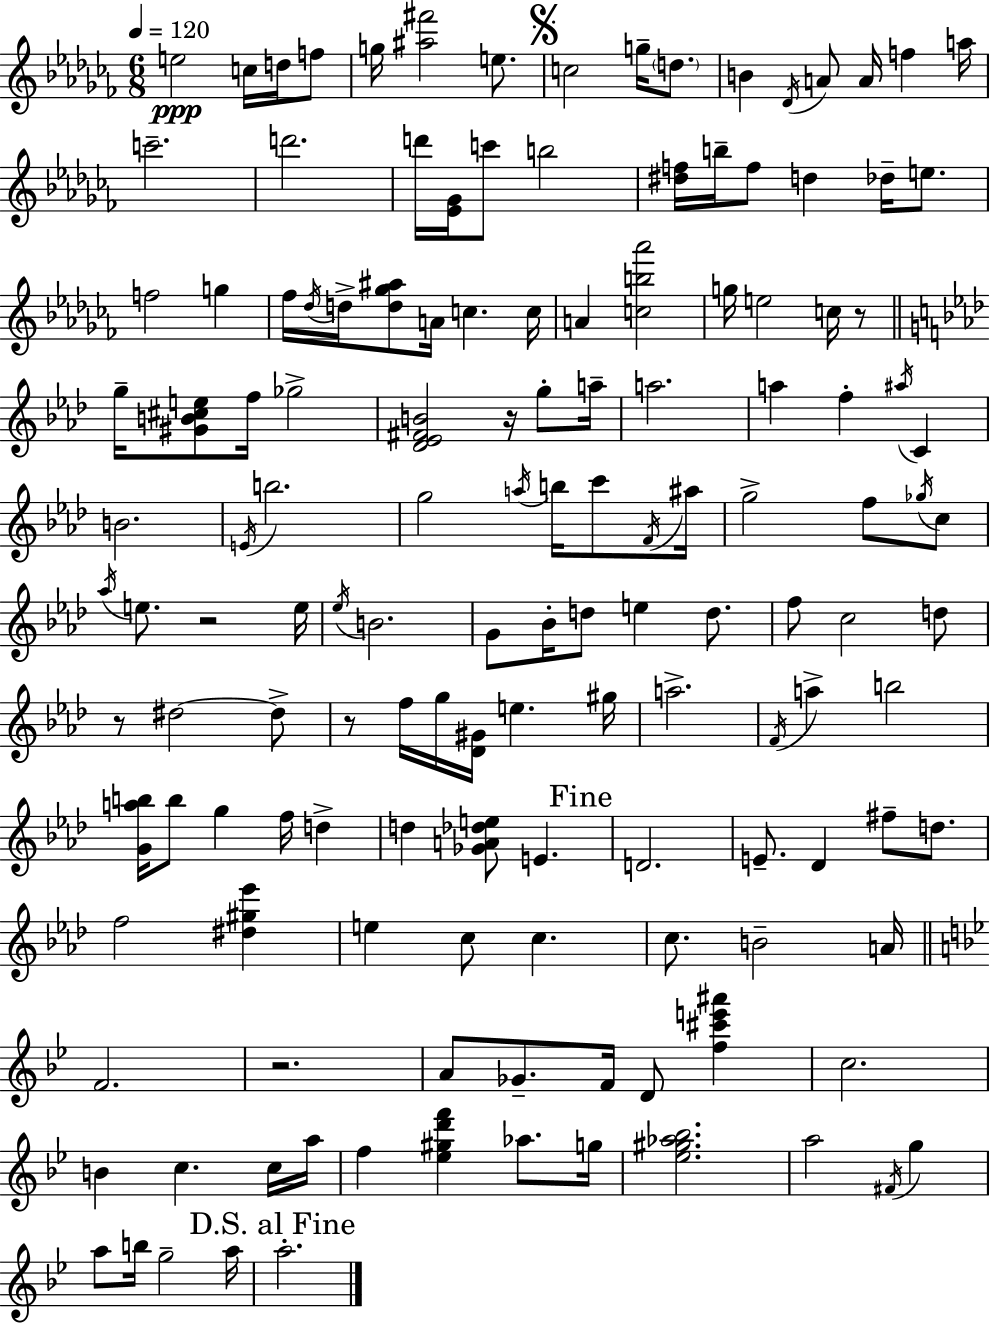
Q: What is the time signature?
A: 6/8